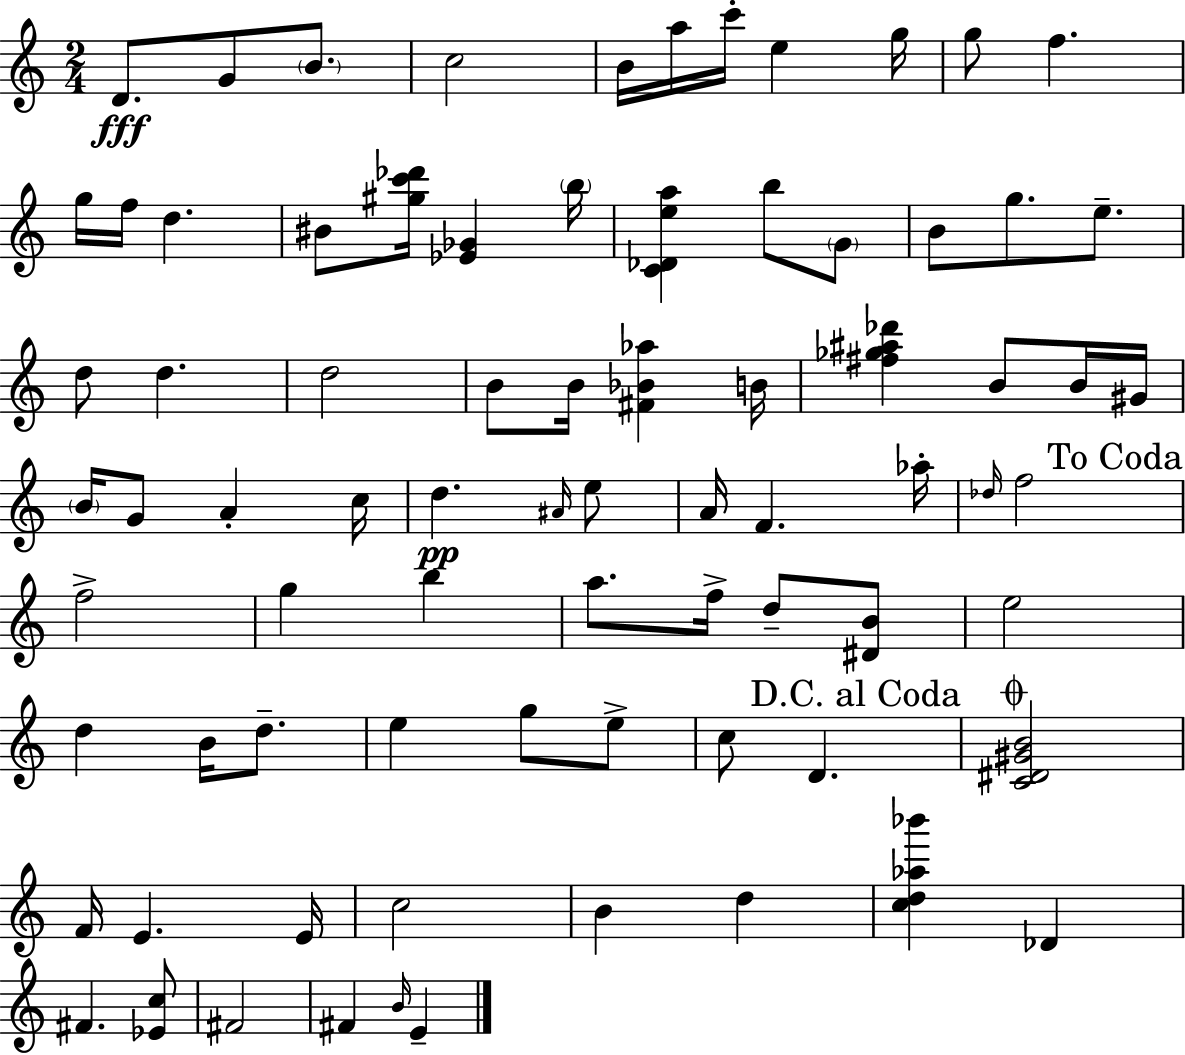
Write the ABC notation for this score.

X:1
T:
M:2/4
L:1/8
K:Am
!fff!D3/2 G B3/2 | c4 | B/2 a/2 .c'/2 e2 g/2 | g f3 |
g/2 f/2 d3 | ^B [^gc'_d']/2 [_E_G]2 =b/2 | [C_Dea]2 b G | B g3/2 !tenuto!e3/2 |
d d3 | d4 | B B/2 [^F_B_a]2 =B/2 | [^f_g^a_d']2 B B/2 ^G/2 |
B/2 G .A2 c/2 | !pp!d3 {^A/2} e | A/2 F3 ._a/2 | {_d/2} f4 "^To Coda"|
!accent!f4 | g2 b2 | a3/2 !accent!f/2 !tenuto!d [^DB] | e4 |
d2 B/2 !tenuto!d3/2 | e2 g !accent!e | c D3 "^D.C. al Coda"| !coda![C^D^GB]4 |
F/2 E3 E/2 | c4 | B2 d2 | [cd_a_b']2 _D2 |
^F3 [_Ec] | ^F4 | ^F2 {B/2} !tenuto!E2 |]